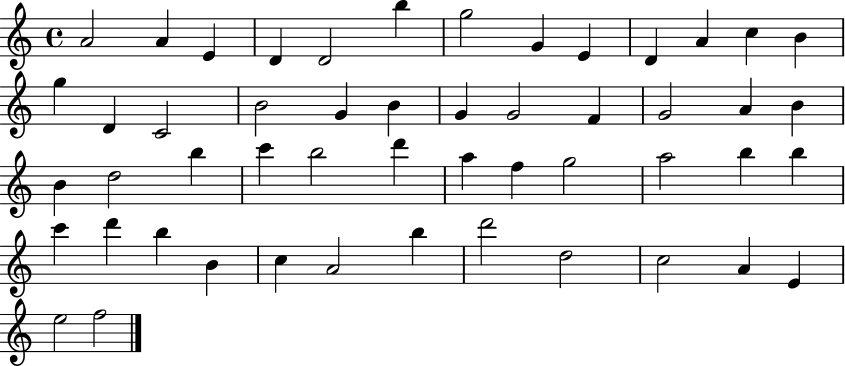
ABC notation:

X:1
T:
M:C
L:1/8
K:C
A4 A2 E2 | D2 D4 b2 | g4 G2 E2 | D2 A2 c2 B2 |
g2 D2 C4 | B4 G2 B2 | G2 G4 F2 | G4 A2 B2 |
B2 d4 b2 | c'2 b4 d'2 | a2 f2 g4 | a4 b2 b2 |
c'2 d'2 b2 B2 | c2 A4 b2 | d'4 d4 | c4 A2 E2 |
e4 f4 |]